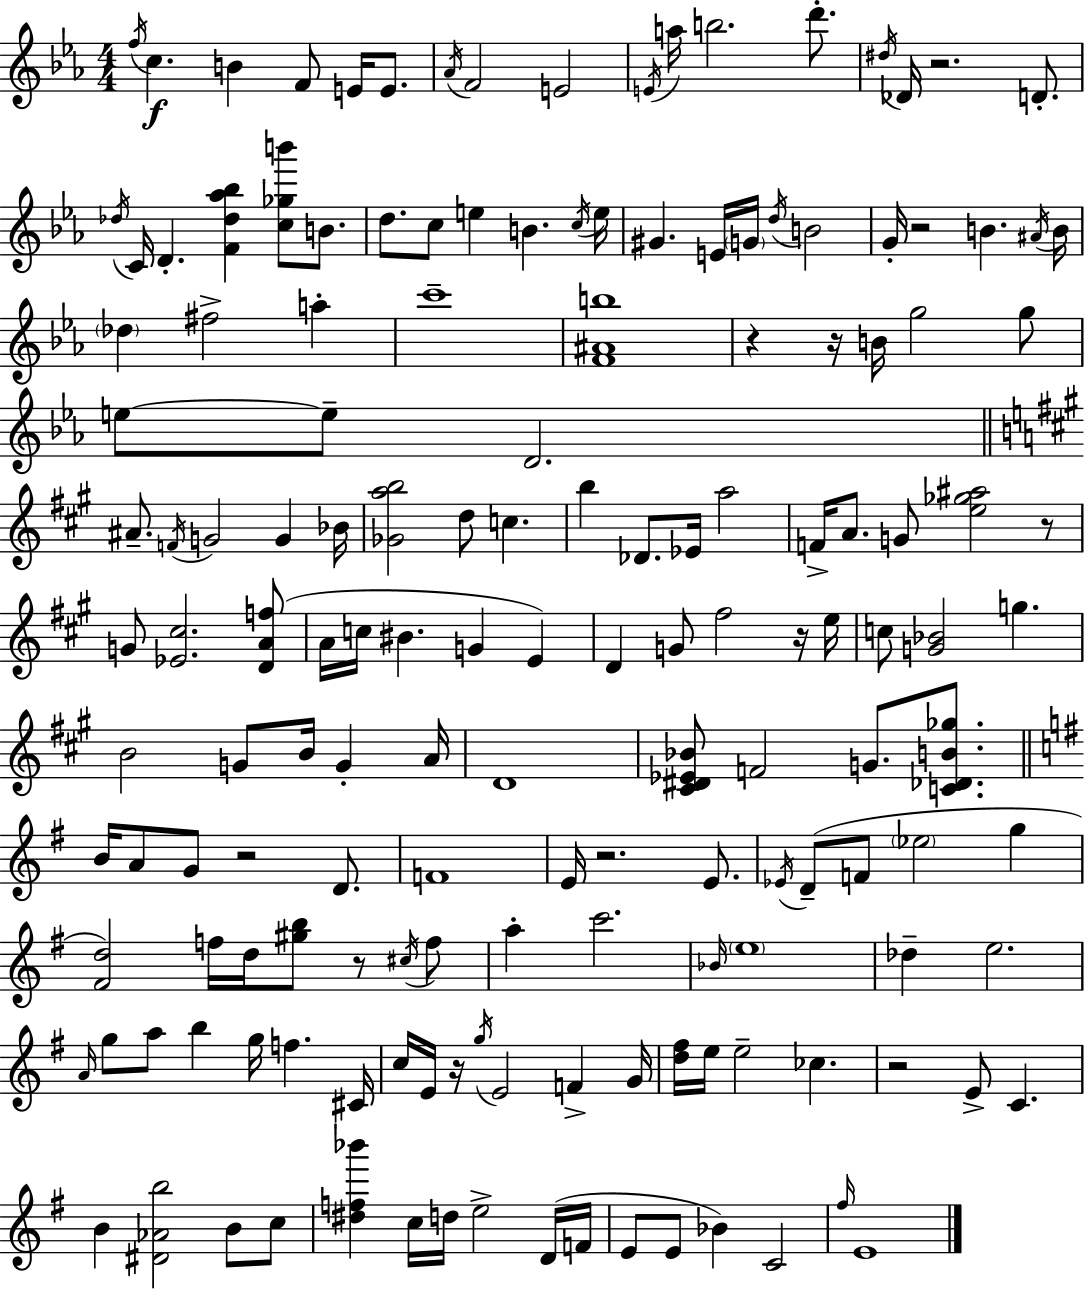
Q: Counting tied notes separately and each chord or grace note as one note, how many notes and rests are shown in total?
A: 159